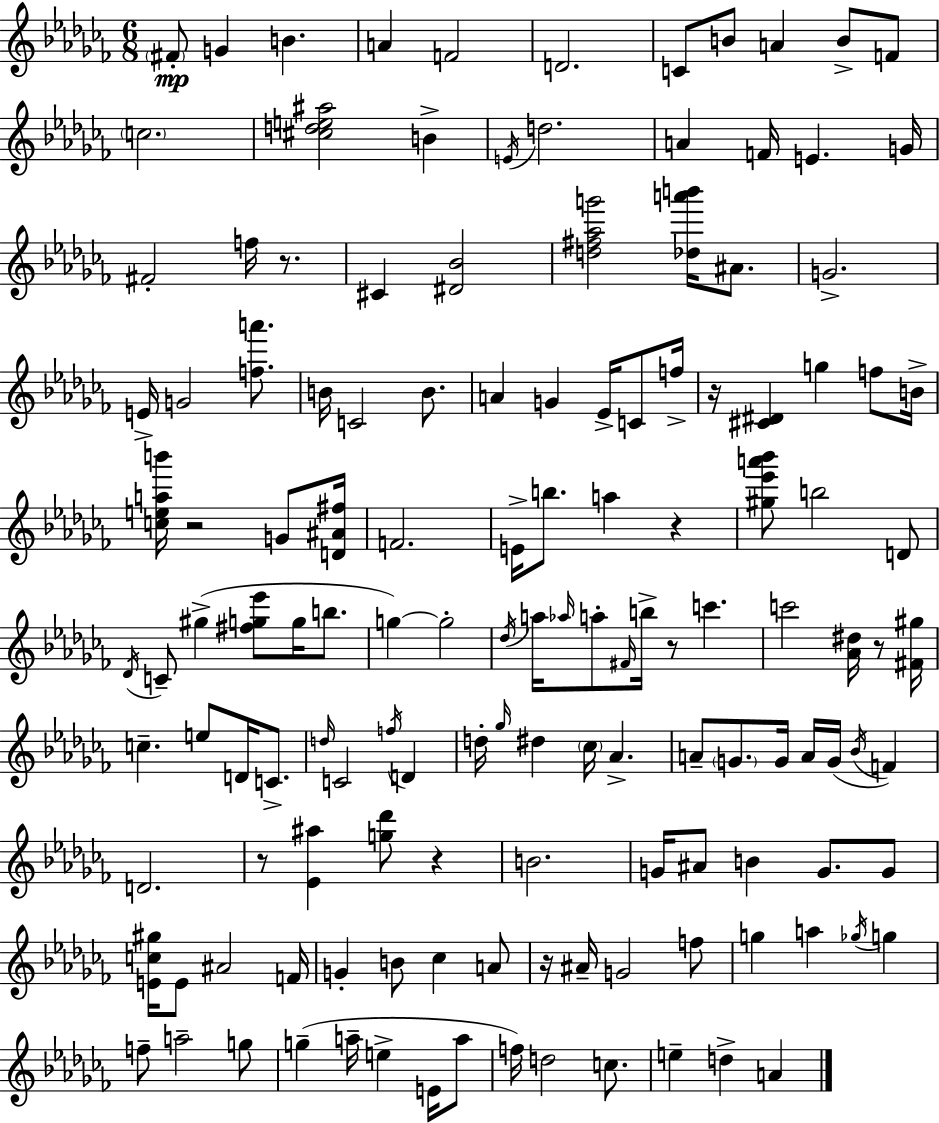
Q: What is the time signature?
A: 6/8